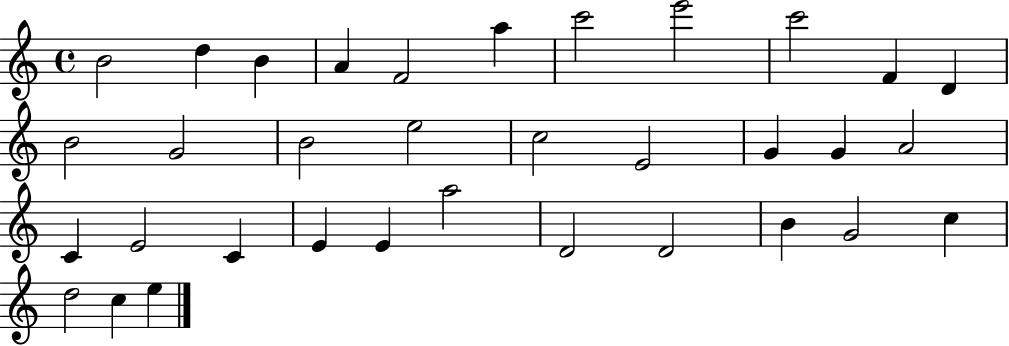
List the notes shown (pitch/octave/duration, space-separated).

B4/h D5/q B4/q A4/q F4/h A5/q C6/h E6/h C6/h F4/q D4/q B4/h G4/h B4/h E5/h C5/h E4/h G4/q G4/q A4/h C4/q E4/h C4/q E4/q E4/q A5/h D4/h D4/h B4/q G4/h C5/q D5/h C5/q E5/q